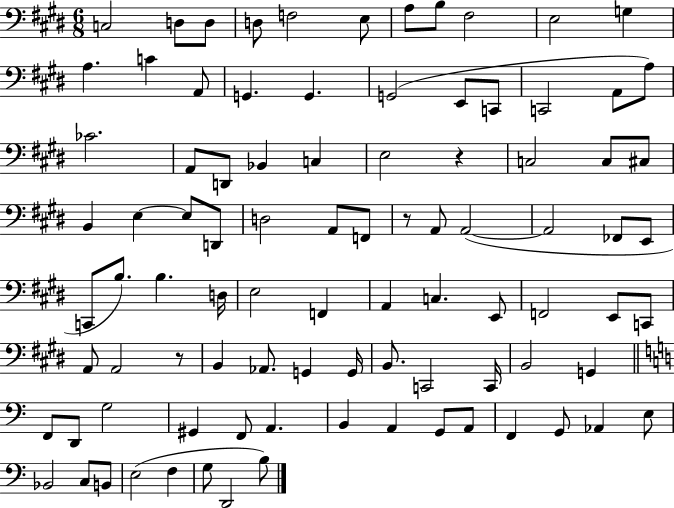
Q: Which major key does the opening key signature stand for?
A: E major